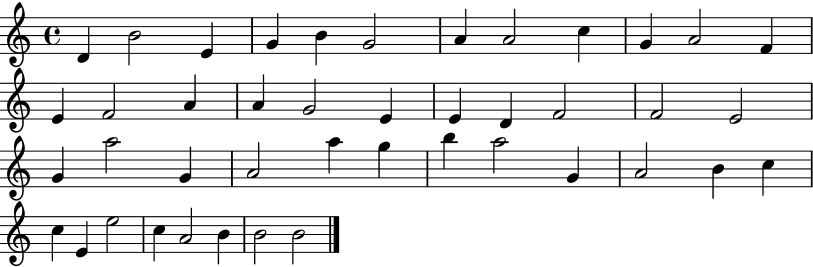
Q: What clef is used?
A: treble